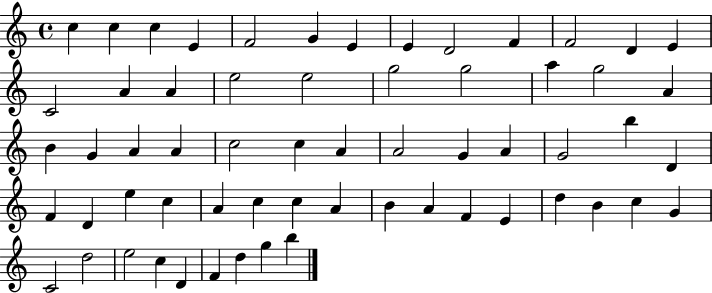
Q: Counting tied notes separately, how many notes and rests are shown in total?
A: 61